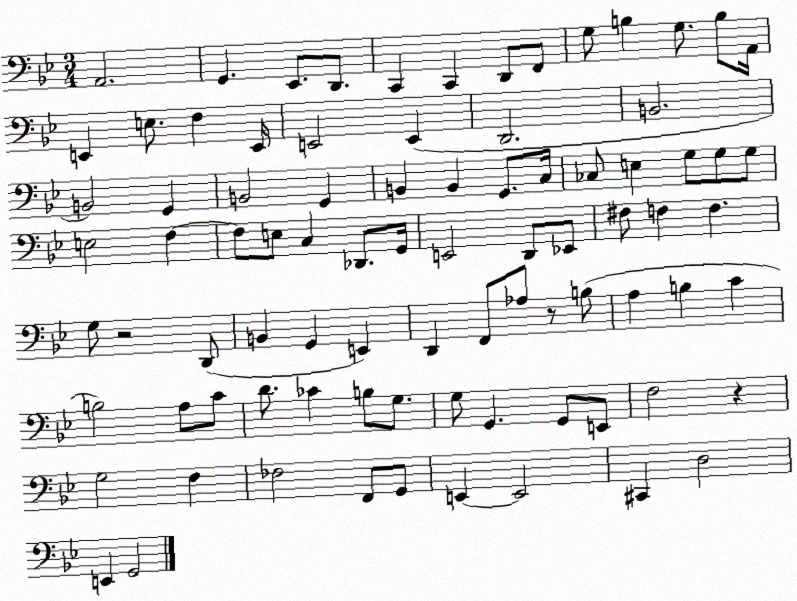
X:1
T:
M:3/4
L:1/8
K:Bb clef=bass
A,,6 | G,,3 E,,3/2 D,,3/2 | C,,2 C,,2 D,, F,, | G, =B,2 G,3/2 =B, A,,/2 |
=E,,2 =E,3/2 F,2 =E,,/2 | =E,,4 (=E,,2 | D,,6 | =B,,6 |
=B,,4) G,,2 | =B,,4 G,,2 | =B,,2 =B,,2 G,,3/2 C,/2 | _C, =E,2 G, G, G, |
=E,4 F,2- | F, =E, C,2 _D,,3/2 G,,/2 | =E,,4 D,, _E,, | ^F, =F,2 =F,3 |
G, z4 (D,, | =B,,2 G,,2 =E,,2) | D,,2 F,, _A, z (=B, | A,2 =B,2 C2 |
=B,4) A, C | D3/2 _C2 =B, G,3/2 | G, G,,3 G,, =E,, | F,4 z2 |
G,4 F,2 | _F,4 =F,, G,, | =E,,2- =E,,4 | ^C,,2 D,4 |
=E,,2 G,,4 |]